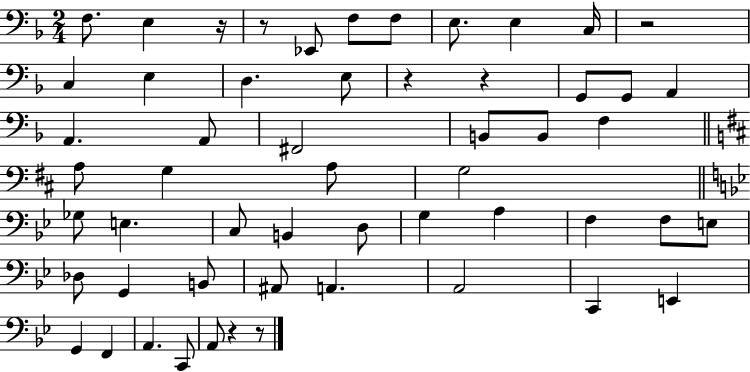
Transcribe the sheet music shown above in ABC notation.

X:1
T:
M:2/4
L:1/8
K:F clef=bass
F,3/2 E,2 z/2 | z _E,, F, F, | E,3/2 E,2 C,/2 | z4 |
C,2 E,2 | D,3 E, | z2 z2 | G,, G,, A,,2 |
A,,3 A,, | ^F,,4 | =B,, =B,, F,2 ||
K:Bm clef=bass
A, G,2 A, | G,4 ||
K:Bb clef=bass
_G, =E,3 | C, =B,,2 D, | G,2 A,2 | F,2 F, =E, |
_D, G,,2 =B,, | ^A,, =A,,3 | A,,4 | C,,2 =E,,2 |
G,,2 F,,2 | A,,3 C,, | A,, z2 z |]